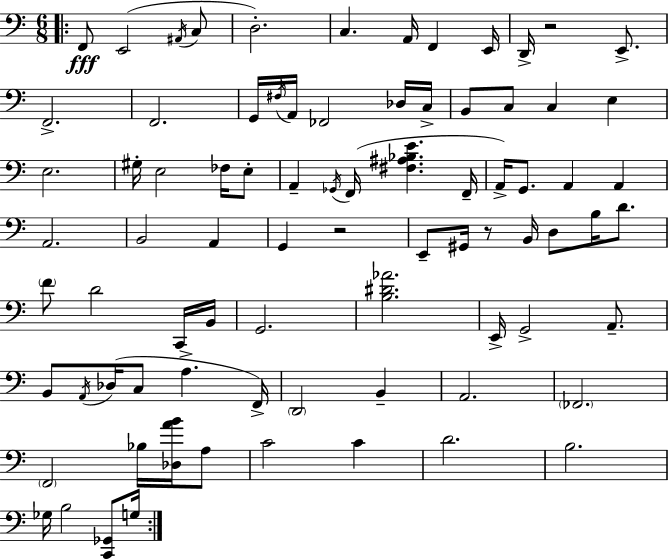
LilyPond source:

{
  \clef bass
  \numericTimeSignature
  \time 6/8
  \key c \major
  \repeat volta 2 { \bar ".|:" f,8\fff e,2( \acciaccatura { ais,16 } c8 | d2.-.) | c4. a,16 f,4 e,16 | d,16-> r2 e,8.-> | \break f,2.-> | f,2. | g,16 \acciaccatura { fis16 } a,16 fes,2 des16 c16-> | b,8 c8 c4 e4 | \break e2. | gis16-. e2 fes16 e8-. | a,4-- \acciaccatura { ges,16 } f,16( <fis ais bes e'>4. f,16-- | a,16->) g,8. a,4 a,4 | \break a,2. | b,2 a,4 | g,4 r2 | e,8-- gis,16 r8 b,16 d8 b16 d'8. | \break \parenthesize f'8 d'2 c,16 b,16 | g,2. | <b dis' aes'>2. | e,16-> g,2-> a,8.-- | \break b,8 \acciaccatura { a,16 } des16( c8 a4.-> f,16->) | \parenthesize d,2 b,4-- | a,2. | \parenthesize fes,2. | \break \parenthesize f,2 bes16 <des a' b'>16 a8 | c'2 c'4 | d'2. | b2. | \break ges16 b2 <c, ges,>8 g16 | }
}